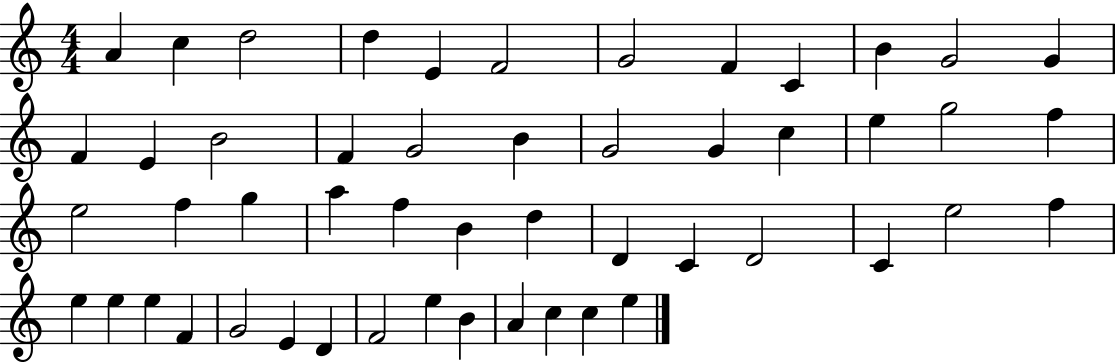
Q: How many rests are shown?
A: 0